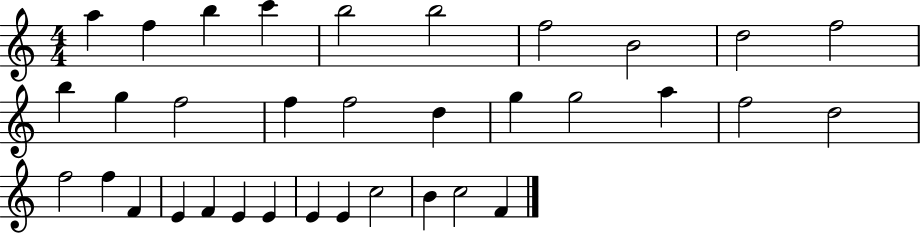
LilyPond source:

{
  \clef treble
  \numericTimeSignature
  \time 4/4
  \key c \major
  a''4 f''4 b''4 c'''4 | b''2 b''2 | f''2 b'2 | d''2 f''2 | \break b''4 g''4 f''2 | f''4 f''2 d''4 | g''4 g''2 a''4 | f''2 d''2 | \break f''2 f''4 f'4 | e'4 f'4 e'4 e'4 | e'4 e'4 c''2 | b'4 c''2 f'4 | \break \bar "|."
}